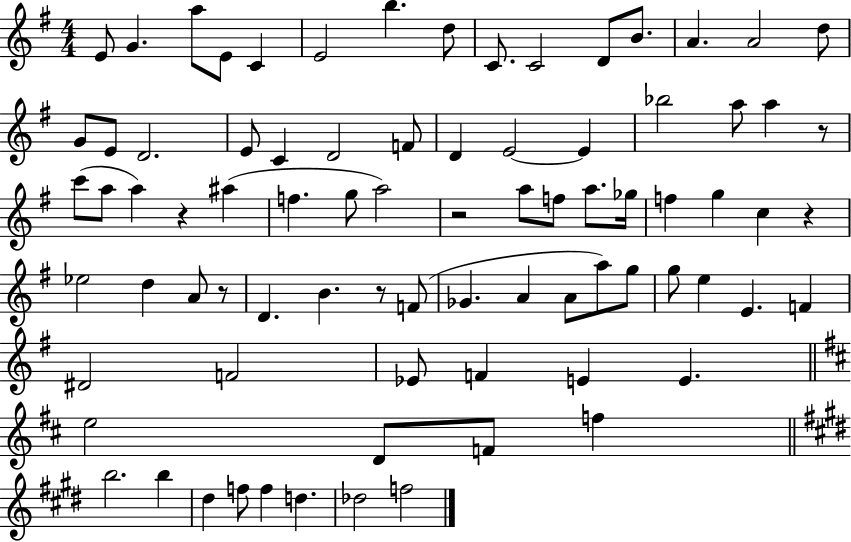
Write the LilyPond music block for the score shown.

{
  \clef treble
  \numericTimeSignature
  \time 4/4
  \key g \major
  e'8 g'4. a''8 e'8 c'4 | e'2 b''4. d''8 | c'8. c'2 d'8 b'8. | a'4. a'2 d''8 | \break g'8 e'8 d'2. | e'8 c'4 d'2 f'8 | d'4 e'2~ e'4 | bes''2 a''8 a''4 r8 | \break c'''8( a''8 a''4) r4 ais''4( | f''4. g''8 a''2) | r2 a''8 f''8 a''8. ges''16 | f''4 g''4 c''4 r4 | \break ees''2 d''4 a'8 r8 | d'4. b'4. r8 f'8( | ges'4. a'4 a'8 a''8) g''8 | g''8 e''4 e'4. f'4 | \break dis'2 f'2 | ees'8 f'4 e'4 e'4. | \bar "||" \break \key d \major e''2 d'8 f'8 f''4 | \bar "||" \break \key e \major b''2. b''4 | dis''4 f''8 f''4 d''4. | des''2 f''2 | \bar "|."
}